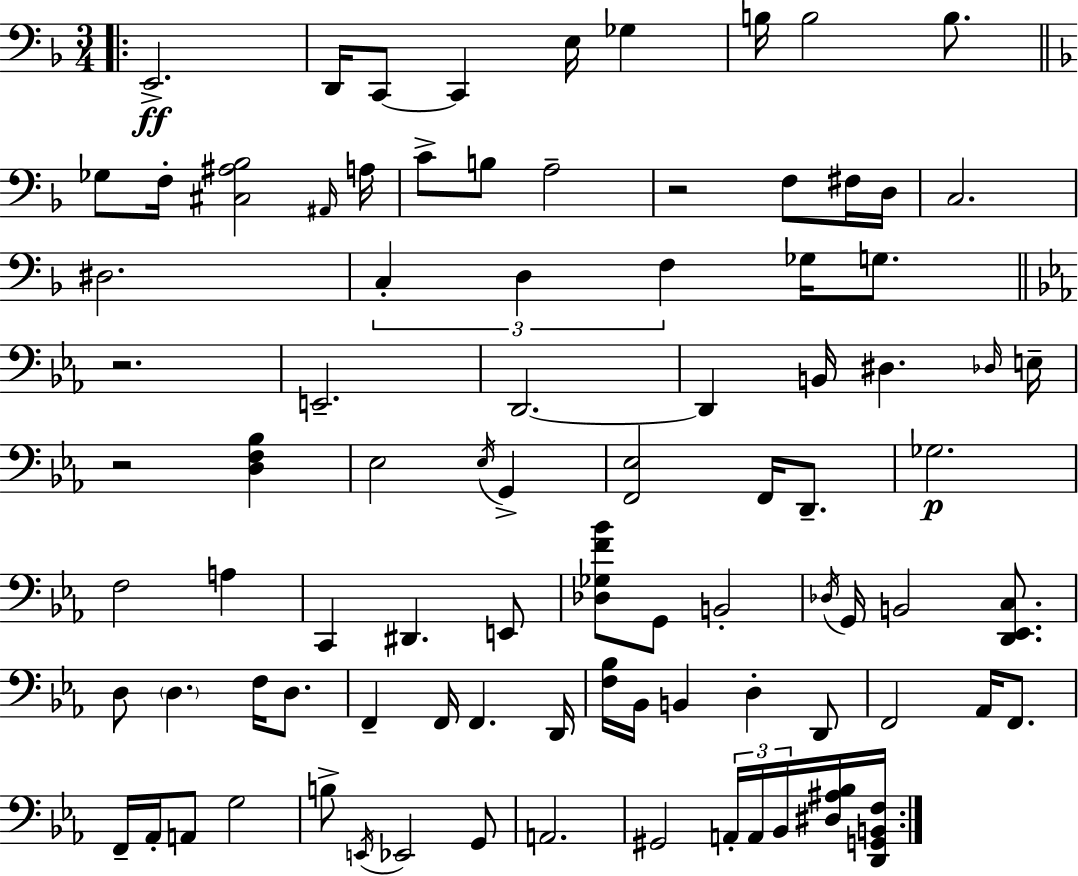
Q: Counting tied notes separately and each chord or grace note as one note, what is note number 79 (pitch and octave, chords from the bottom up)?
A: A2